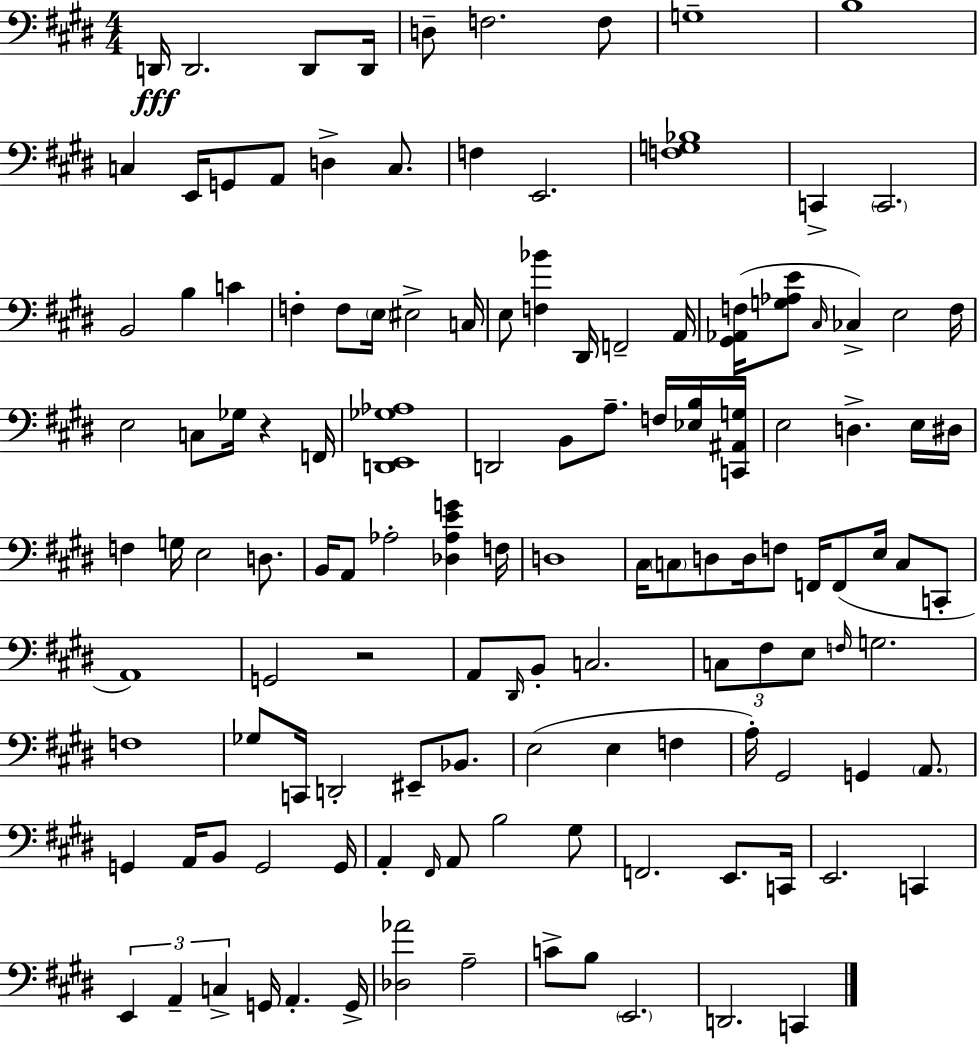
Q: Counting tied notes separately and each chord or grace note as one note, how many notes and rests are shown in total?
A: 128